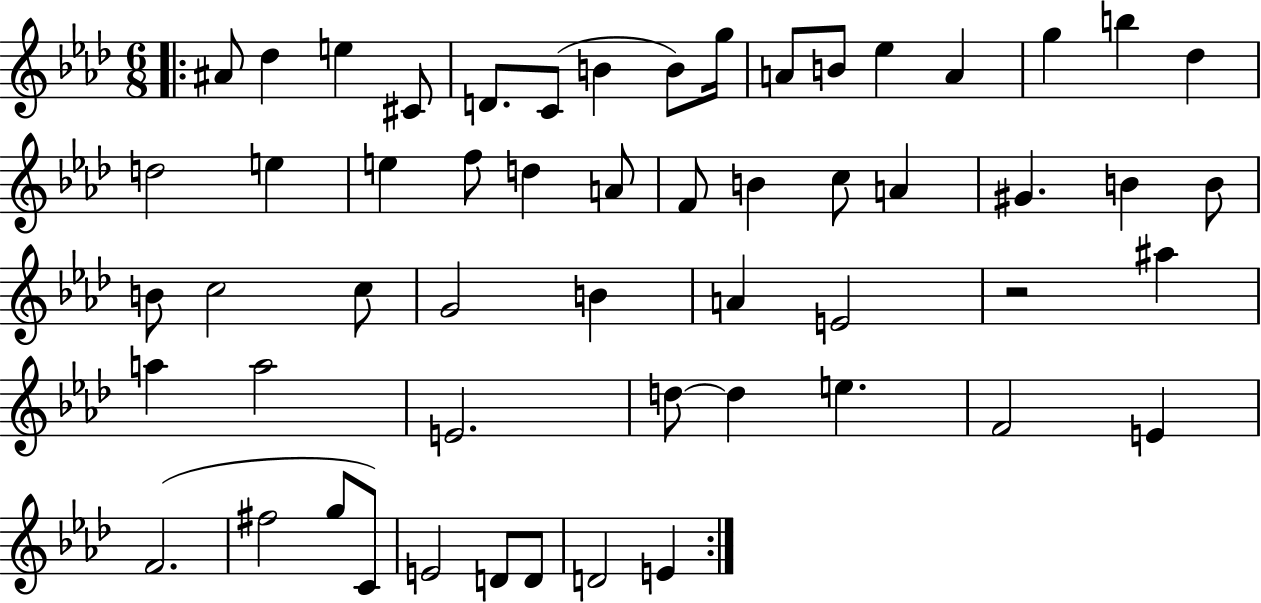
X:1
T:
M:6/8
L:1/8
K:Ab
|: ^A d2 =e2 ^C | =D3/2 (C =B2 =B) g/2 | =A =B e2 =A2 | g2 =b2 d2 |
=d4 =e2 | =e2 f =d2 =A | F =B2 c =A2 | ^G3 =B2 =B |
=B c4 c | G4 =B2 | =A2 =E4 | z4 ^a2 |
=a2 =a4 | =E6 | =d- =d2 =e3 | F4 =E2 |
(F6 | ^f4 g C) | =E4 =D =D | =D4 =E2 :|